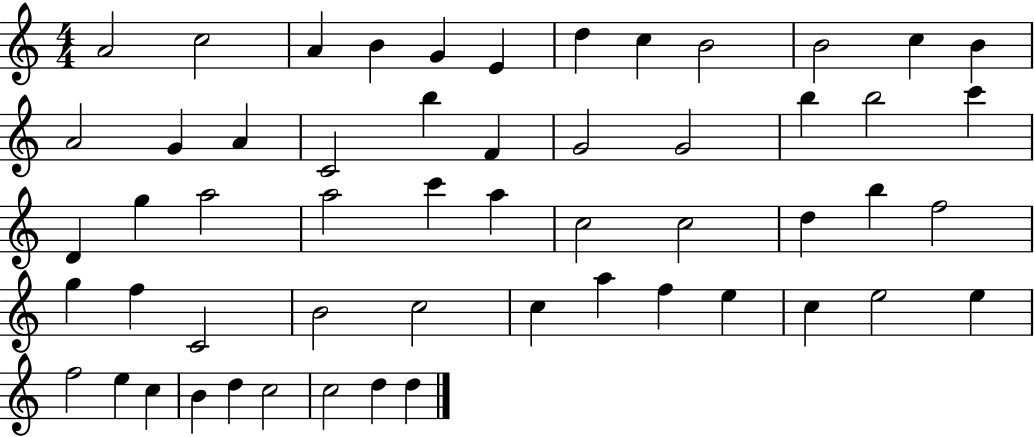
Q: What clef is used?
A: treble